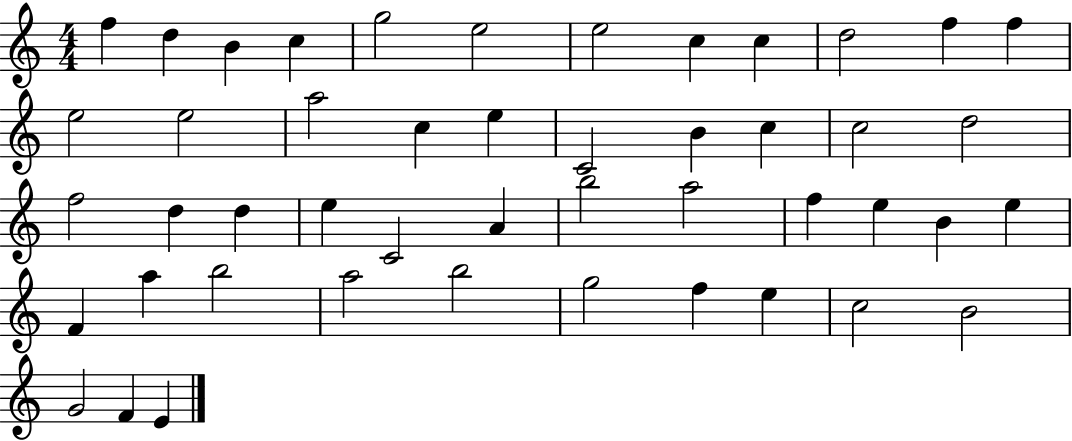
X:1
T:
M:4/4
L:1/8
K:C
f2 d2 B2 c2 | g4 e4 | e4 c2 c2 | d4 f2 f2 |
e4 e4 | a4 c2 e2 | C4 B2 c2 | c4 d4 |
f4 d2 d2 | e2 C4 A2 | b4 a4 | f2 e2 B2 e2 |
F2 a2 b4 | a4 b4 | g4 f2 e2 | c4 B4 |
G4 F2 E2 |]